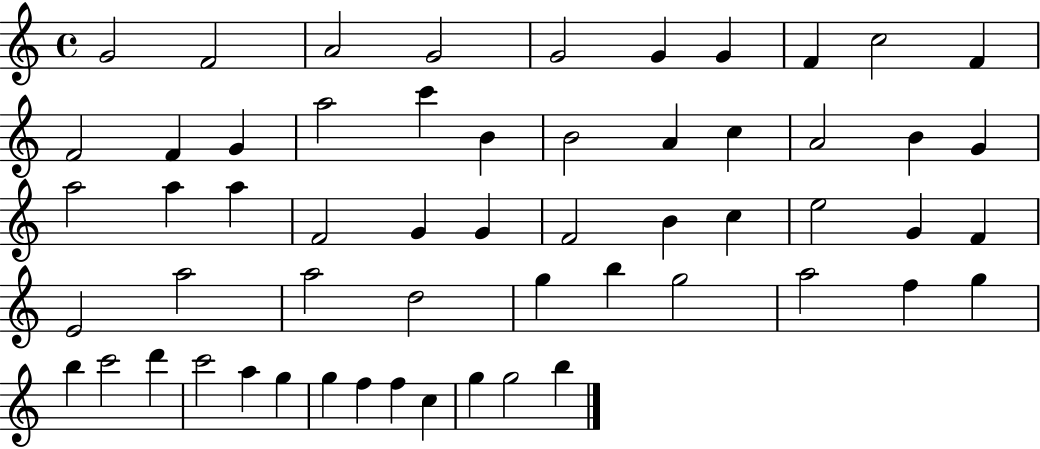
G4/h F4/h A4/h G4/h G4/h G4/q G4/q F4/q C5/h F4/q F4/h F4/q G4/q A5/h C6/q B4/q B4/h A4/q C5/q A4/h B4/q G4/q A5/h A5/q A5/q F4/h G4/q G4/q F4/h B4/q C5/q E5/h G4/q F4/q E4/h A5/h A5/h D5/h G5/q B5/q G5/h A5/h F5/q G5/q B5/q C6/h D6/q C6/h A5/q G5/q G5/q F5/q F5/q C5/q G5/q G5/h B5/q